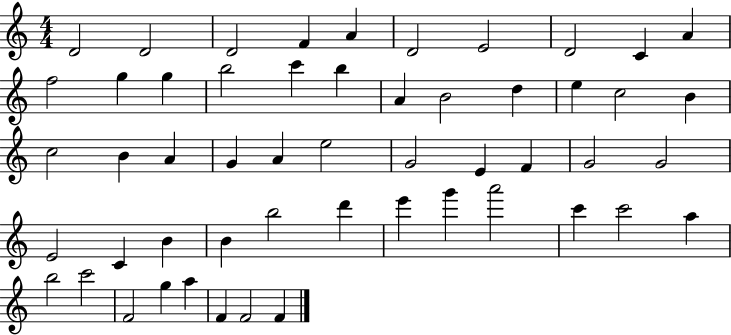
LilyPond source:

{
  \clef treble
  \numericTimeSignature
  \time 4/4
  \key c \major
  d'2 d'2 | d'2 f'4 a'4 | d'2 e'2 | d'2 c'4 a'4 | \break f''2 g''4 g''4 | b''2 c'''4 b''4 | a'4 b'2 d''4 | e''4 c''2 b'4 | \break c''2 b'4 a'4 | g'4 a'4 e''2 | g'2 e'4 f'4 | g'2 g'2 | \break e'2 c'4 b'4 | b'4 b''2 d'''4 | e'''4 g'''4 a'''2 | c'''4 c'''2 a''4 | \break b''2 c'''2 | f'2 g''4 a''4 | f'4 f'2 f'4 | \bar "|."
}